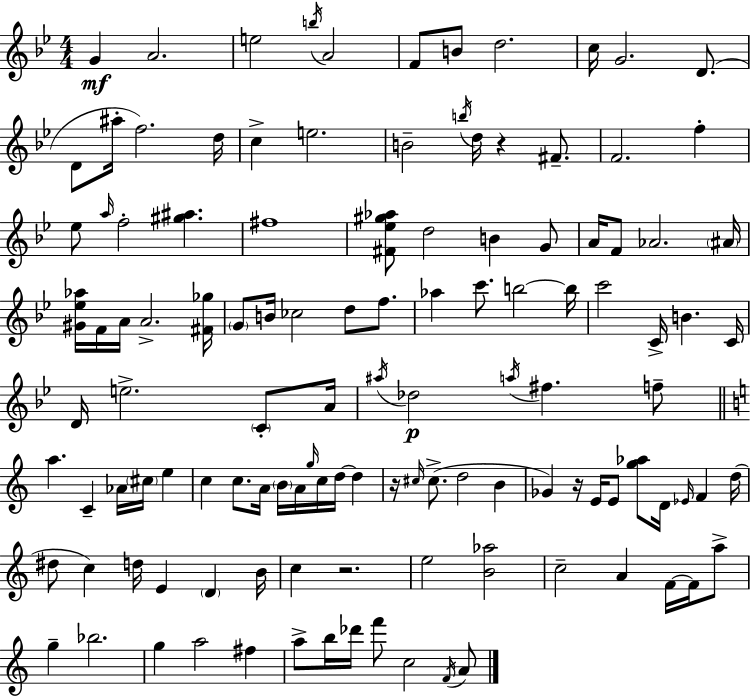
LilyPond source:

{
  \clef treble
  \numericTimeSignature
  \time 4/4
  \key bes \major
  g'4\mf a'2. | e''2 \acciaccatura { b''16 } a'2 | f'8 b'8 d''2. | c''16 g'2. d'8.( | \break d'8 ais''16-. f''2.) d''16 | c''4-> e''2. | b'2-- \acciaccatura { b''16 } d''16 r4 fis'8.-- | f'2. f''4-. | \break ees''8 \grace { a''16 } f''2-. <gis'' ais''>4. | fis''1 | <fis' ees'' gis'' aes''>8 d''2 b'4 g'8 | a'16 f'8 aes'2. \parenthesize ais'16 | \break <gis' ees'' aes''>16 f'16 a'16 a'2.-> <fis' ges''>16 | \parenthesize g'8 b'16 ces''2 d''8 f''8. | aes''4 c'''8. b''2~ b''16 | c'''2 c'16-> b'4. c'16 | \break d'16 e''2.-> \parenthesize c'8-. a'16 | \acciaccatura { ais''16 }\p des''2 \acciaccatura { a''16 } fis''4. f''8-- | \bar "||" \break \key c \major a''4. c'4-- aes'16 \parenthesize cis''16 e''4 | c''4 c''8. a'16 \parenthesize b'16 a'16 \grace { g''16 } c''16 d''16~ d''4 | r16 \grace { cis''16 }( cis''8.-> d''2 b'4 | ges'4) r16 e'16 e'8 <g'' aes''>8 d'16 \grace { ees'16 } f'4 d''16( | \break dis''8 c''4) d''16 e'4 \parenthesize d'4 b'16 | c''4 r2. | e''2 <b' aes''>2 | c''2-- a'4 f'16~ f'16 a''8-> | \break g''4-- bes''2. | g''4 a''2 fis''4 | a''8-> b''16 des'''16 f'''8 c''2 \acciaccatura { f'16 } a'8 | \bar "|."
}